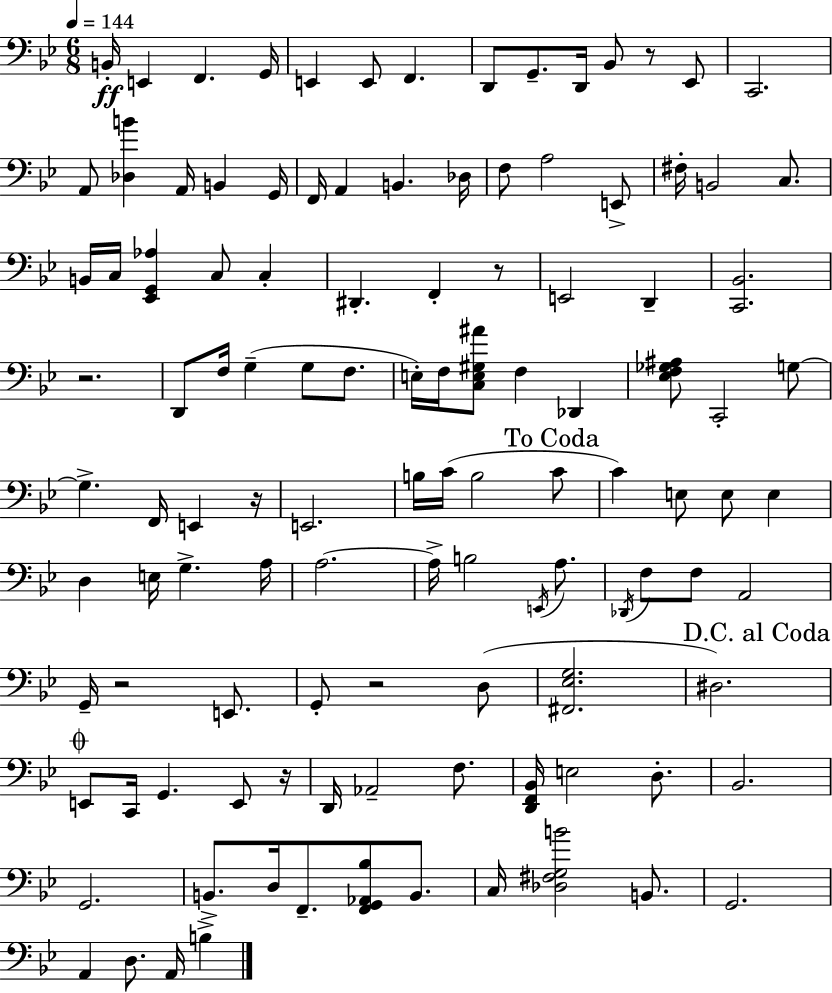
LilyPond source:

{
  \clef bass
  \numericTimeSignature
  \time 6/8
  \key bes \major
  \tempo 4 = 144
  b,16-.\ff e,4 f,4. g,16 | e,4 e,8 f,4. | d,8 g,8.-- d,16 bes,8 r8 ees,8 | c,2. | \break a,8 <des b'>4 a,16 b,4 g,16 | f,16 a,4 b,4. des16 | f8 a2 e,8-> | fis16-. b,2 c8. | \break b,16 c16 <ees, g, aes>4 c8 c4-. | dis,4.-. f,4-. r8 | e,2 d,4-- | <c, bes,>2. | \break r2. | d,8 f16 g4--( g8 f8. | e16-.) f16 <c e gis ais'>8 f4 des,4 | <ees f ges ais>8 c,2-. g8~ | \break g4.-> f,16 e,4 r16 | e,2. | b16 c'16( b2 c'8 | \once \override Score.RehearsalMark.break-visibility = #begin-of-line-invisible \once \override Score.RehearsalMark.self-alignment-X = #RIGHT \mark "To Coda" c'4) e8 e8 e4 | \break d4 e16 g4.-> a16 | a2.~ | a16-> b2 \acciaccatura { e,16 } a8. | \acciaccatura { des,16 } f8 f8 a,2 | \break g,16-- r2 e,8. | g,8-. r2 d8( | <fis, ees g>2. | dis2.) | \break \once \override Score.RehearsalMark.break-visibility = #begin-of-line-invisible \once \override Score.RehearsalMark.self-alignment-X = #RIGHT \mark "D.C. al Coda" <>^\markup { \musicglyph "scripts.coda" } e,8 c,16 g,4. e,8 r16 | d,16 aes,2-- f8. | <d, f, bes,>16 e2 d8.-. | bes,2. | \break g,2. | b,8.-> d16 f,8.-- <f, g, aes, bes>8 b,8. | c16 <des fis g b'>2 b,8. | g,2. | \break a,4 d8. a,16 b4-> | \bar "|."
}